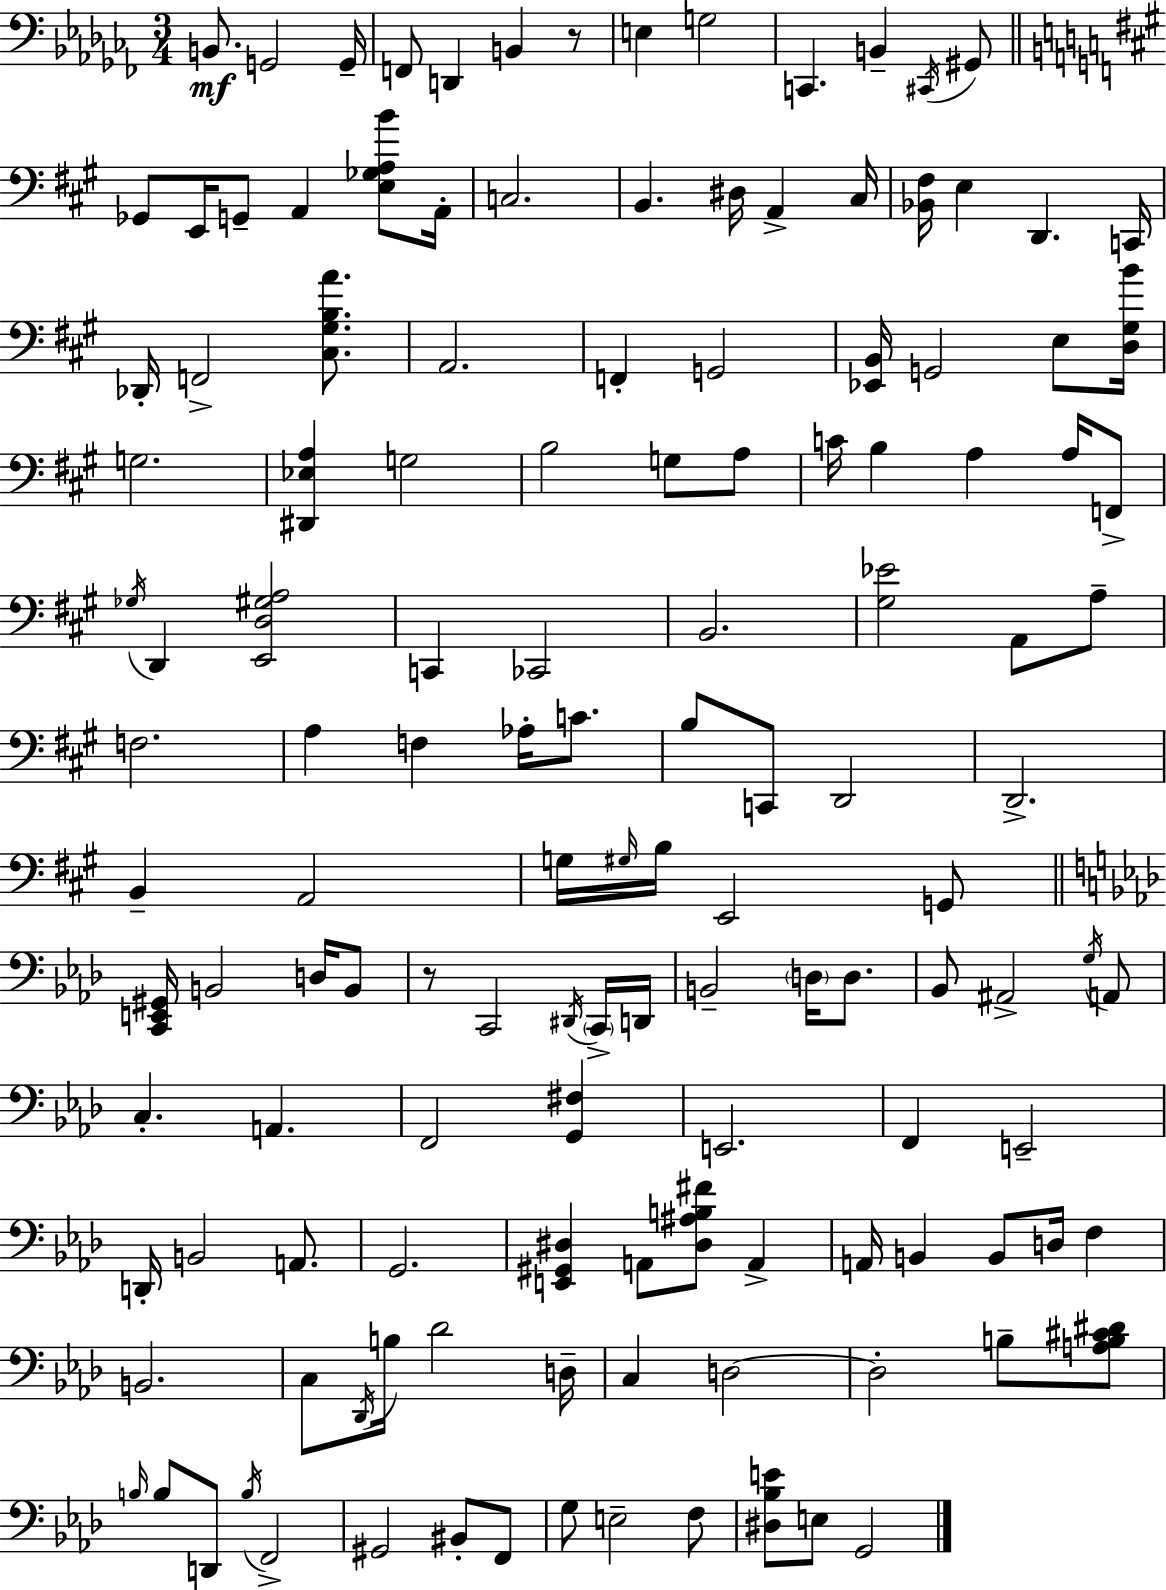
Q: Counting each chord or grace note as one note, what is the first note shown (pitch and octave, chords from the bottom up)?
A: B2